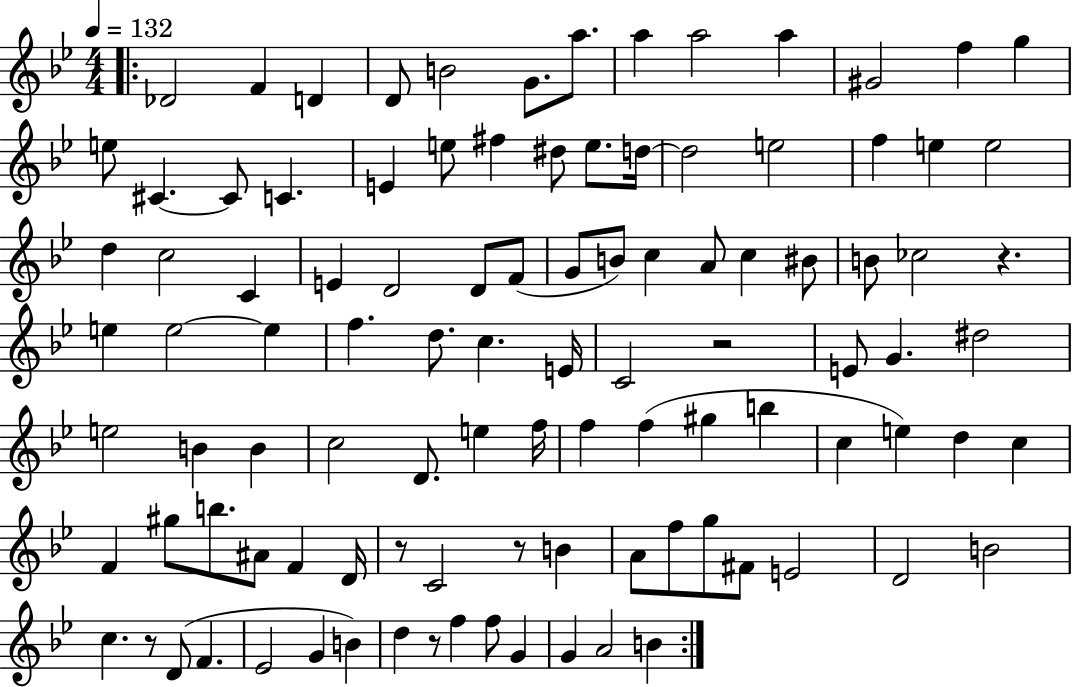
X:1
T:
M:4/4
L:1/8
Q:1/4=132
K:Bb
|: _D4 F2 =D2 | D =B4 G3/2 a3/2 | a2 a4 a2 | ^G4 f2 =g2 |
=e ^C3- ^C =C3 | =E2 =e ^f2 ^d =e3/2 =d/2- | d4 =e4 | f2 =e2 =e4 |
d2 c4 C2 | =E2 D4 D (F | G =B) c2 A c2 ^B | =B _c4 z3 |
=e2 =e4- =e2 | f3 d3/2 c3 =E/2 | C4 z4 | =E G3 ^d4 |
=e4 =B2 =B2 | c4 D3/2 =e2 f/2 | f2 (f2 ^g2 =b2 | c2 =e2) d2 c2 |
F2 ^g =b3/2 ^A F2 D/2 | z C4 z =B2 | A f g ^F =E4 | D4 =B4 |
c3 z (D F3 | E4 G2 =B2) | d2 z f2 f G2 | G2 A4 =B2 :|